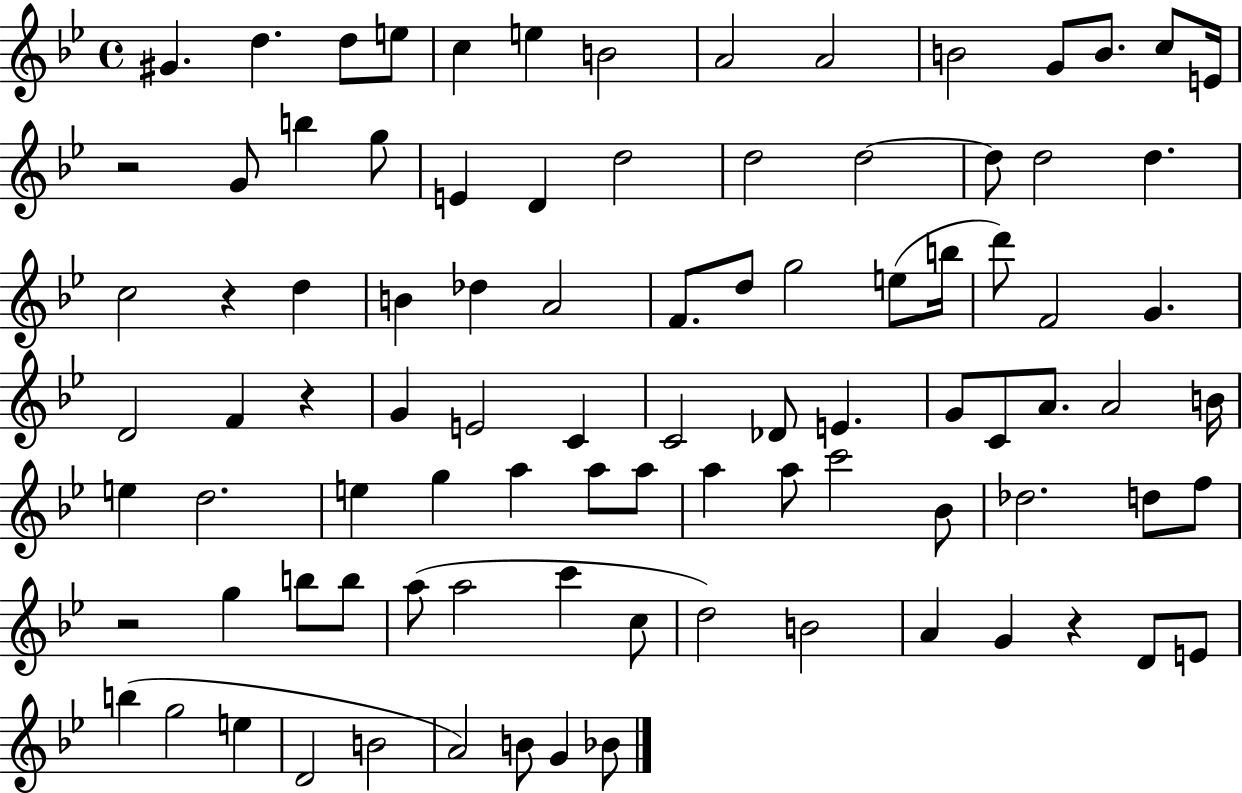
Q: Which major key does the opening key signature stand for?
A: Bb major